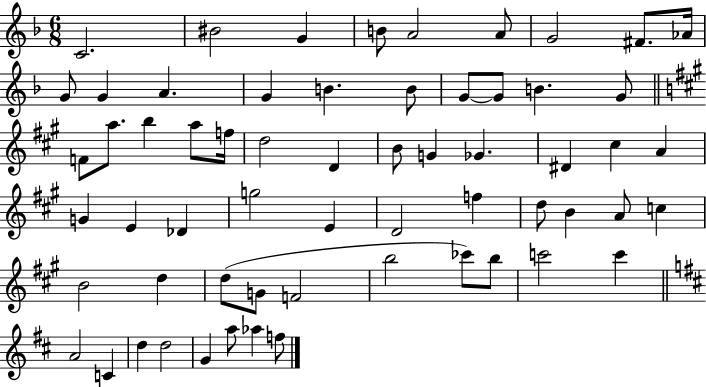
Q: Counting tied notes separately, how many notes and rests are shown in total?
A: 61